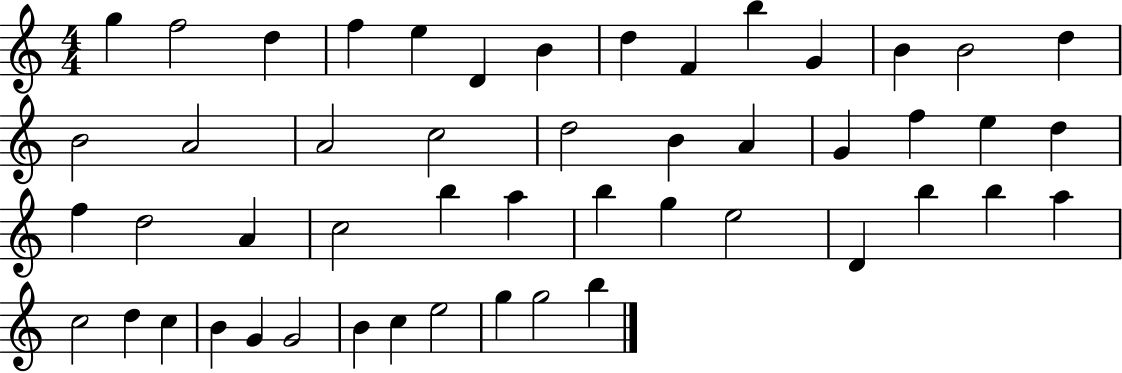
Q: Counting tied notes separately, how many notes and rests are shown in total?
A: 50